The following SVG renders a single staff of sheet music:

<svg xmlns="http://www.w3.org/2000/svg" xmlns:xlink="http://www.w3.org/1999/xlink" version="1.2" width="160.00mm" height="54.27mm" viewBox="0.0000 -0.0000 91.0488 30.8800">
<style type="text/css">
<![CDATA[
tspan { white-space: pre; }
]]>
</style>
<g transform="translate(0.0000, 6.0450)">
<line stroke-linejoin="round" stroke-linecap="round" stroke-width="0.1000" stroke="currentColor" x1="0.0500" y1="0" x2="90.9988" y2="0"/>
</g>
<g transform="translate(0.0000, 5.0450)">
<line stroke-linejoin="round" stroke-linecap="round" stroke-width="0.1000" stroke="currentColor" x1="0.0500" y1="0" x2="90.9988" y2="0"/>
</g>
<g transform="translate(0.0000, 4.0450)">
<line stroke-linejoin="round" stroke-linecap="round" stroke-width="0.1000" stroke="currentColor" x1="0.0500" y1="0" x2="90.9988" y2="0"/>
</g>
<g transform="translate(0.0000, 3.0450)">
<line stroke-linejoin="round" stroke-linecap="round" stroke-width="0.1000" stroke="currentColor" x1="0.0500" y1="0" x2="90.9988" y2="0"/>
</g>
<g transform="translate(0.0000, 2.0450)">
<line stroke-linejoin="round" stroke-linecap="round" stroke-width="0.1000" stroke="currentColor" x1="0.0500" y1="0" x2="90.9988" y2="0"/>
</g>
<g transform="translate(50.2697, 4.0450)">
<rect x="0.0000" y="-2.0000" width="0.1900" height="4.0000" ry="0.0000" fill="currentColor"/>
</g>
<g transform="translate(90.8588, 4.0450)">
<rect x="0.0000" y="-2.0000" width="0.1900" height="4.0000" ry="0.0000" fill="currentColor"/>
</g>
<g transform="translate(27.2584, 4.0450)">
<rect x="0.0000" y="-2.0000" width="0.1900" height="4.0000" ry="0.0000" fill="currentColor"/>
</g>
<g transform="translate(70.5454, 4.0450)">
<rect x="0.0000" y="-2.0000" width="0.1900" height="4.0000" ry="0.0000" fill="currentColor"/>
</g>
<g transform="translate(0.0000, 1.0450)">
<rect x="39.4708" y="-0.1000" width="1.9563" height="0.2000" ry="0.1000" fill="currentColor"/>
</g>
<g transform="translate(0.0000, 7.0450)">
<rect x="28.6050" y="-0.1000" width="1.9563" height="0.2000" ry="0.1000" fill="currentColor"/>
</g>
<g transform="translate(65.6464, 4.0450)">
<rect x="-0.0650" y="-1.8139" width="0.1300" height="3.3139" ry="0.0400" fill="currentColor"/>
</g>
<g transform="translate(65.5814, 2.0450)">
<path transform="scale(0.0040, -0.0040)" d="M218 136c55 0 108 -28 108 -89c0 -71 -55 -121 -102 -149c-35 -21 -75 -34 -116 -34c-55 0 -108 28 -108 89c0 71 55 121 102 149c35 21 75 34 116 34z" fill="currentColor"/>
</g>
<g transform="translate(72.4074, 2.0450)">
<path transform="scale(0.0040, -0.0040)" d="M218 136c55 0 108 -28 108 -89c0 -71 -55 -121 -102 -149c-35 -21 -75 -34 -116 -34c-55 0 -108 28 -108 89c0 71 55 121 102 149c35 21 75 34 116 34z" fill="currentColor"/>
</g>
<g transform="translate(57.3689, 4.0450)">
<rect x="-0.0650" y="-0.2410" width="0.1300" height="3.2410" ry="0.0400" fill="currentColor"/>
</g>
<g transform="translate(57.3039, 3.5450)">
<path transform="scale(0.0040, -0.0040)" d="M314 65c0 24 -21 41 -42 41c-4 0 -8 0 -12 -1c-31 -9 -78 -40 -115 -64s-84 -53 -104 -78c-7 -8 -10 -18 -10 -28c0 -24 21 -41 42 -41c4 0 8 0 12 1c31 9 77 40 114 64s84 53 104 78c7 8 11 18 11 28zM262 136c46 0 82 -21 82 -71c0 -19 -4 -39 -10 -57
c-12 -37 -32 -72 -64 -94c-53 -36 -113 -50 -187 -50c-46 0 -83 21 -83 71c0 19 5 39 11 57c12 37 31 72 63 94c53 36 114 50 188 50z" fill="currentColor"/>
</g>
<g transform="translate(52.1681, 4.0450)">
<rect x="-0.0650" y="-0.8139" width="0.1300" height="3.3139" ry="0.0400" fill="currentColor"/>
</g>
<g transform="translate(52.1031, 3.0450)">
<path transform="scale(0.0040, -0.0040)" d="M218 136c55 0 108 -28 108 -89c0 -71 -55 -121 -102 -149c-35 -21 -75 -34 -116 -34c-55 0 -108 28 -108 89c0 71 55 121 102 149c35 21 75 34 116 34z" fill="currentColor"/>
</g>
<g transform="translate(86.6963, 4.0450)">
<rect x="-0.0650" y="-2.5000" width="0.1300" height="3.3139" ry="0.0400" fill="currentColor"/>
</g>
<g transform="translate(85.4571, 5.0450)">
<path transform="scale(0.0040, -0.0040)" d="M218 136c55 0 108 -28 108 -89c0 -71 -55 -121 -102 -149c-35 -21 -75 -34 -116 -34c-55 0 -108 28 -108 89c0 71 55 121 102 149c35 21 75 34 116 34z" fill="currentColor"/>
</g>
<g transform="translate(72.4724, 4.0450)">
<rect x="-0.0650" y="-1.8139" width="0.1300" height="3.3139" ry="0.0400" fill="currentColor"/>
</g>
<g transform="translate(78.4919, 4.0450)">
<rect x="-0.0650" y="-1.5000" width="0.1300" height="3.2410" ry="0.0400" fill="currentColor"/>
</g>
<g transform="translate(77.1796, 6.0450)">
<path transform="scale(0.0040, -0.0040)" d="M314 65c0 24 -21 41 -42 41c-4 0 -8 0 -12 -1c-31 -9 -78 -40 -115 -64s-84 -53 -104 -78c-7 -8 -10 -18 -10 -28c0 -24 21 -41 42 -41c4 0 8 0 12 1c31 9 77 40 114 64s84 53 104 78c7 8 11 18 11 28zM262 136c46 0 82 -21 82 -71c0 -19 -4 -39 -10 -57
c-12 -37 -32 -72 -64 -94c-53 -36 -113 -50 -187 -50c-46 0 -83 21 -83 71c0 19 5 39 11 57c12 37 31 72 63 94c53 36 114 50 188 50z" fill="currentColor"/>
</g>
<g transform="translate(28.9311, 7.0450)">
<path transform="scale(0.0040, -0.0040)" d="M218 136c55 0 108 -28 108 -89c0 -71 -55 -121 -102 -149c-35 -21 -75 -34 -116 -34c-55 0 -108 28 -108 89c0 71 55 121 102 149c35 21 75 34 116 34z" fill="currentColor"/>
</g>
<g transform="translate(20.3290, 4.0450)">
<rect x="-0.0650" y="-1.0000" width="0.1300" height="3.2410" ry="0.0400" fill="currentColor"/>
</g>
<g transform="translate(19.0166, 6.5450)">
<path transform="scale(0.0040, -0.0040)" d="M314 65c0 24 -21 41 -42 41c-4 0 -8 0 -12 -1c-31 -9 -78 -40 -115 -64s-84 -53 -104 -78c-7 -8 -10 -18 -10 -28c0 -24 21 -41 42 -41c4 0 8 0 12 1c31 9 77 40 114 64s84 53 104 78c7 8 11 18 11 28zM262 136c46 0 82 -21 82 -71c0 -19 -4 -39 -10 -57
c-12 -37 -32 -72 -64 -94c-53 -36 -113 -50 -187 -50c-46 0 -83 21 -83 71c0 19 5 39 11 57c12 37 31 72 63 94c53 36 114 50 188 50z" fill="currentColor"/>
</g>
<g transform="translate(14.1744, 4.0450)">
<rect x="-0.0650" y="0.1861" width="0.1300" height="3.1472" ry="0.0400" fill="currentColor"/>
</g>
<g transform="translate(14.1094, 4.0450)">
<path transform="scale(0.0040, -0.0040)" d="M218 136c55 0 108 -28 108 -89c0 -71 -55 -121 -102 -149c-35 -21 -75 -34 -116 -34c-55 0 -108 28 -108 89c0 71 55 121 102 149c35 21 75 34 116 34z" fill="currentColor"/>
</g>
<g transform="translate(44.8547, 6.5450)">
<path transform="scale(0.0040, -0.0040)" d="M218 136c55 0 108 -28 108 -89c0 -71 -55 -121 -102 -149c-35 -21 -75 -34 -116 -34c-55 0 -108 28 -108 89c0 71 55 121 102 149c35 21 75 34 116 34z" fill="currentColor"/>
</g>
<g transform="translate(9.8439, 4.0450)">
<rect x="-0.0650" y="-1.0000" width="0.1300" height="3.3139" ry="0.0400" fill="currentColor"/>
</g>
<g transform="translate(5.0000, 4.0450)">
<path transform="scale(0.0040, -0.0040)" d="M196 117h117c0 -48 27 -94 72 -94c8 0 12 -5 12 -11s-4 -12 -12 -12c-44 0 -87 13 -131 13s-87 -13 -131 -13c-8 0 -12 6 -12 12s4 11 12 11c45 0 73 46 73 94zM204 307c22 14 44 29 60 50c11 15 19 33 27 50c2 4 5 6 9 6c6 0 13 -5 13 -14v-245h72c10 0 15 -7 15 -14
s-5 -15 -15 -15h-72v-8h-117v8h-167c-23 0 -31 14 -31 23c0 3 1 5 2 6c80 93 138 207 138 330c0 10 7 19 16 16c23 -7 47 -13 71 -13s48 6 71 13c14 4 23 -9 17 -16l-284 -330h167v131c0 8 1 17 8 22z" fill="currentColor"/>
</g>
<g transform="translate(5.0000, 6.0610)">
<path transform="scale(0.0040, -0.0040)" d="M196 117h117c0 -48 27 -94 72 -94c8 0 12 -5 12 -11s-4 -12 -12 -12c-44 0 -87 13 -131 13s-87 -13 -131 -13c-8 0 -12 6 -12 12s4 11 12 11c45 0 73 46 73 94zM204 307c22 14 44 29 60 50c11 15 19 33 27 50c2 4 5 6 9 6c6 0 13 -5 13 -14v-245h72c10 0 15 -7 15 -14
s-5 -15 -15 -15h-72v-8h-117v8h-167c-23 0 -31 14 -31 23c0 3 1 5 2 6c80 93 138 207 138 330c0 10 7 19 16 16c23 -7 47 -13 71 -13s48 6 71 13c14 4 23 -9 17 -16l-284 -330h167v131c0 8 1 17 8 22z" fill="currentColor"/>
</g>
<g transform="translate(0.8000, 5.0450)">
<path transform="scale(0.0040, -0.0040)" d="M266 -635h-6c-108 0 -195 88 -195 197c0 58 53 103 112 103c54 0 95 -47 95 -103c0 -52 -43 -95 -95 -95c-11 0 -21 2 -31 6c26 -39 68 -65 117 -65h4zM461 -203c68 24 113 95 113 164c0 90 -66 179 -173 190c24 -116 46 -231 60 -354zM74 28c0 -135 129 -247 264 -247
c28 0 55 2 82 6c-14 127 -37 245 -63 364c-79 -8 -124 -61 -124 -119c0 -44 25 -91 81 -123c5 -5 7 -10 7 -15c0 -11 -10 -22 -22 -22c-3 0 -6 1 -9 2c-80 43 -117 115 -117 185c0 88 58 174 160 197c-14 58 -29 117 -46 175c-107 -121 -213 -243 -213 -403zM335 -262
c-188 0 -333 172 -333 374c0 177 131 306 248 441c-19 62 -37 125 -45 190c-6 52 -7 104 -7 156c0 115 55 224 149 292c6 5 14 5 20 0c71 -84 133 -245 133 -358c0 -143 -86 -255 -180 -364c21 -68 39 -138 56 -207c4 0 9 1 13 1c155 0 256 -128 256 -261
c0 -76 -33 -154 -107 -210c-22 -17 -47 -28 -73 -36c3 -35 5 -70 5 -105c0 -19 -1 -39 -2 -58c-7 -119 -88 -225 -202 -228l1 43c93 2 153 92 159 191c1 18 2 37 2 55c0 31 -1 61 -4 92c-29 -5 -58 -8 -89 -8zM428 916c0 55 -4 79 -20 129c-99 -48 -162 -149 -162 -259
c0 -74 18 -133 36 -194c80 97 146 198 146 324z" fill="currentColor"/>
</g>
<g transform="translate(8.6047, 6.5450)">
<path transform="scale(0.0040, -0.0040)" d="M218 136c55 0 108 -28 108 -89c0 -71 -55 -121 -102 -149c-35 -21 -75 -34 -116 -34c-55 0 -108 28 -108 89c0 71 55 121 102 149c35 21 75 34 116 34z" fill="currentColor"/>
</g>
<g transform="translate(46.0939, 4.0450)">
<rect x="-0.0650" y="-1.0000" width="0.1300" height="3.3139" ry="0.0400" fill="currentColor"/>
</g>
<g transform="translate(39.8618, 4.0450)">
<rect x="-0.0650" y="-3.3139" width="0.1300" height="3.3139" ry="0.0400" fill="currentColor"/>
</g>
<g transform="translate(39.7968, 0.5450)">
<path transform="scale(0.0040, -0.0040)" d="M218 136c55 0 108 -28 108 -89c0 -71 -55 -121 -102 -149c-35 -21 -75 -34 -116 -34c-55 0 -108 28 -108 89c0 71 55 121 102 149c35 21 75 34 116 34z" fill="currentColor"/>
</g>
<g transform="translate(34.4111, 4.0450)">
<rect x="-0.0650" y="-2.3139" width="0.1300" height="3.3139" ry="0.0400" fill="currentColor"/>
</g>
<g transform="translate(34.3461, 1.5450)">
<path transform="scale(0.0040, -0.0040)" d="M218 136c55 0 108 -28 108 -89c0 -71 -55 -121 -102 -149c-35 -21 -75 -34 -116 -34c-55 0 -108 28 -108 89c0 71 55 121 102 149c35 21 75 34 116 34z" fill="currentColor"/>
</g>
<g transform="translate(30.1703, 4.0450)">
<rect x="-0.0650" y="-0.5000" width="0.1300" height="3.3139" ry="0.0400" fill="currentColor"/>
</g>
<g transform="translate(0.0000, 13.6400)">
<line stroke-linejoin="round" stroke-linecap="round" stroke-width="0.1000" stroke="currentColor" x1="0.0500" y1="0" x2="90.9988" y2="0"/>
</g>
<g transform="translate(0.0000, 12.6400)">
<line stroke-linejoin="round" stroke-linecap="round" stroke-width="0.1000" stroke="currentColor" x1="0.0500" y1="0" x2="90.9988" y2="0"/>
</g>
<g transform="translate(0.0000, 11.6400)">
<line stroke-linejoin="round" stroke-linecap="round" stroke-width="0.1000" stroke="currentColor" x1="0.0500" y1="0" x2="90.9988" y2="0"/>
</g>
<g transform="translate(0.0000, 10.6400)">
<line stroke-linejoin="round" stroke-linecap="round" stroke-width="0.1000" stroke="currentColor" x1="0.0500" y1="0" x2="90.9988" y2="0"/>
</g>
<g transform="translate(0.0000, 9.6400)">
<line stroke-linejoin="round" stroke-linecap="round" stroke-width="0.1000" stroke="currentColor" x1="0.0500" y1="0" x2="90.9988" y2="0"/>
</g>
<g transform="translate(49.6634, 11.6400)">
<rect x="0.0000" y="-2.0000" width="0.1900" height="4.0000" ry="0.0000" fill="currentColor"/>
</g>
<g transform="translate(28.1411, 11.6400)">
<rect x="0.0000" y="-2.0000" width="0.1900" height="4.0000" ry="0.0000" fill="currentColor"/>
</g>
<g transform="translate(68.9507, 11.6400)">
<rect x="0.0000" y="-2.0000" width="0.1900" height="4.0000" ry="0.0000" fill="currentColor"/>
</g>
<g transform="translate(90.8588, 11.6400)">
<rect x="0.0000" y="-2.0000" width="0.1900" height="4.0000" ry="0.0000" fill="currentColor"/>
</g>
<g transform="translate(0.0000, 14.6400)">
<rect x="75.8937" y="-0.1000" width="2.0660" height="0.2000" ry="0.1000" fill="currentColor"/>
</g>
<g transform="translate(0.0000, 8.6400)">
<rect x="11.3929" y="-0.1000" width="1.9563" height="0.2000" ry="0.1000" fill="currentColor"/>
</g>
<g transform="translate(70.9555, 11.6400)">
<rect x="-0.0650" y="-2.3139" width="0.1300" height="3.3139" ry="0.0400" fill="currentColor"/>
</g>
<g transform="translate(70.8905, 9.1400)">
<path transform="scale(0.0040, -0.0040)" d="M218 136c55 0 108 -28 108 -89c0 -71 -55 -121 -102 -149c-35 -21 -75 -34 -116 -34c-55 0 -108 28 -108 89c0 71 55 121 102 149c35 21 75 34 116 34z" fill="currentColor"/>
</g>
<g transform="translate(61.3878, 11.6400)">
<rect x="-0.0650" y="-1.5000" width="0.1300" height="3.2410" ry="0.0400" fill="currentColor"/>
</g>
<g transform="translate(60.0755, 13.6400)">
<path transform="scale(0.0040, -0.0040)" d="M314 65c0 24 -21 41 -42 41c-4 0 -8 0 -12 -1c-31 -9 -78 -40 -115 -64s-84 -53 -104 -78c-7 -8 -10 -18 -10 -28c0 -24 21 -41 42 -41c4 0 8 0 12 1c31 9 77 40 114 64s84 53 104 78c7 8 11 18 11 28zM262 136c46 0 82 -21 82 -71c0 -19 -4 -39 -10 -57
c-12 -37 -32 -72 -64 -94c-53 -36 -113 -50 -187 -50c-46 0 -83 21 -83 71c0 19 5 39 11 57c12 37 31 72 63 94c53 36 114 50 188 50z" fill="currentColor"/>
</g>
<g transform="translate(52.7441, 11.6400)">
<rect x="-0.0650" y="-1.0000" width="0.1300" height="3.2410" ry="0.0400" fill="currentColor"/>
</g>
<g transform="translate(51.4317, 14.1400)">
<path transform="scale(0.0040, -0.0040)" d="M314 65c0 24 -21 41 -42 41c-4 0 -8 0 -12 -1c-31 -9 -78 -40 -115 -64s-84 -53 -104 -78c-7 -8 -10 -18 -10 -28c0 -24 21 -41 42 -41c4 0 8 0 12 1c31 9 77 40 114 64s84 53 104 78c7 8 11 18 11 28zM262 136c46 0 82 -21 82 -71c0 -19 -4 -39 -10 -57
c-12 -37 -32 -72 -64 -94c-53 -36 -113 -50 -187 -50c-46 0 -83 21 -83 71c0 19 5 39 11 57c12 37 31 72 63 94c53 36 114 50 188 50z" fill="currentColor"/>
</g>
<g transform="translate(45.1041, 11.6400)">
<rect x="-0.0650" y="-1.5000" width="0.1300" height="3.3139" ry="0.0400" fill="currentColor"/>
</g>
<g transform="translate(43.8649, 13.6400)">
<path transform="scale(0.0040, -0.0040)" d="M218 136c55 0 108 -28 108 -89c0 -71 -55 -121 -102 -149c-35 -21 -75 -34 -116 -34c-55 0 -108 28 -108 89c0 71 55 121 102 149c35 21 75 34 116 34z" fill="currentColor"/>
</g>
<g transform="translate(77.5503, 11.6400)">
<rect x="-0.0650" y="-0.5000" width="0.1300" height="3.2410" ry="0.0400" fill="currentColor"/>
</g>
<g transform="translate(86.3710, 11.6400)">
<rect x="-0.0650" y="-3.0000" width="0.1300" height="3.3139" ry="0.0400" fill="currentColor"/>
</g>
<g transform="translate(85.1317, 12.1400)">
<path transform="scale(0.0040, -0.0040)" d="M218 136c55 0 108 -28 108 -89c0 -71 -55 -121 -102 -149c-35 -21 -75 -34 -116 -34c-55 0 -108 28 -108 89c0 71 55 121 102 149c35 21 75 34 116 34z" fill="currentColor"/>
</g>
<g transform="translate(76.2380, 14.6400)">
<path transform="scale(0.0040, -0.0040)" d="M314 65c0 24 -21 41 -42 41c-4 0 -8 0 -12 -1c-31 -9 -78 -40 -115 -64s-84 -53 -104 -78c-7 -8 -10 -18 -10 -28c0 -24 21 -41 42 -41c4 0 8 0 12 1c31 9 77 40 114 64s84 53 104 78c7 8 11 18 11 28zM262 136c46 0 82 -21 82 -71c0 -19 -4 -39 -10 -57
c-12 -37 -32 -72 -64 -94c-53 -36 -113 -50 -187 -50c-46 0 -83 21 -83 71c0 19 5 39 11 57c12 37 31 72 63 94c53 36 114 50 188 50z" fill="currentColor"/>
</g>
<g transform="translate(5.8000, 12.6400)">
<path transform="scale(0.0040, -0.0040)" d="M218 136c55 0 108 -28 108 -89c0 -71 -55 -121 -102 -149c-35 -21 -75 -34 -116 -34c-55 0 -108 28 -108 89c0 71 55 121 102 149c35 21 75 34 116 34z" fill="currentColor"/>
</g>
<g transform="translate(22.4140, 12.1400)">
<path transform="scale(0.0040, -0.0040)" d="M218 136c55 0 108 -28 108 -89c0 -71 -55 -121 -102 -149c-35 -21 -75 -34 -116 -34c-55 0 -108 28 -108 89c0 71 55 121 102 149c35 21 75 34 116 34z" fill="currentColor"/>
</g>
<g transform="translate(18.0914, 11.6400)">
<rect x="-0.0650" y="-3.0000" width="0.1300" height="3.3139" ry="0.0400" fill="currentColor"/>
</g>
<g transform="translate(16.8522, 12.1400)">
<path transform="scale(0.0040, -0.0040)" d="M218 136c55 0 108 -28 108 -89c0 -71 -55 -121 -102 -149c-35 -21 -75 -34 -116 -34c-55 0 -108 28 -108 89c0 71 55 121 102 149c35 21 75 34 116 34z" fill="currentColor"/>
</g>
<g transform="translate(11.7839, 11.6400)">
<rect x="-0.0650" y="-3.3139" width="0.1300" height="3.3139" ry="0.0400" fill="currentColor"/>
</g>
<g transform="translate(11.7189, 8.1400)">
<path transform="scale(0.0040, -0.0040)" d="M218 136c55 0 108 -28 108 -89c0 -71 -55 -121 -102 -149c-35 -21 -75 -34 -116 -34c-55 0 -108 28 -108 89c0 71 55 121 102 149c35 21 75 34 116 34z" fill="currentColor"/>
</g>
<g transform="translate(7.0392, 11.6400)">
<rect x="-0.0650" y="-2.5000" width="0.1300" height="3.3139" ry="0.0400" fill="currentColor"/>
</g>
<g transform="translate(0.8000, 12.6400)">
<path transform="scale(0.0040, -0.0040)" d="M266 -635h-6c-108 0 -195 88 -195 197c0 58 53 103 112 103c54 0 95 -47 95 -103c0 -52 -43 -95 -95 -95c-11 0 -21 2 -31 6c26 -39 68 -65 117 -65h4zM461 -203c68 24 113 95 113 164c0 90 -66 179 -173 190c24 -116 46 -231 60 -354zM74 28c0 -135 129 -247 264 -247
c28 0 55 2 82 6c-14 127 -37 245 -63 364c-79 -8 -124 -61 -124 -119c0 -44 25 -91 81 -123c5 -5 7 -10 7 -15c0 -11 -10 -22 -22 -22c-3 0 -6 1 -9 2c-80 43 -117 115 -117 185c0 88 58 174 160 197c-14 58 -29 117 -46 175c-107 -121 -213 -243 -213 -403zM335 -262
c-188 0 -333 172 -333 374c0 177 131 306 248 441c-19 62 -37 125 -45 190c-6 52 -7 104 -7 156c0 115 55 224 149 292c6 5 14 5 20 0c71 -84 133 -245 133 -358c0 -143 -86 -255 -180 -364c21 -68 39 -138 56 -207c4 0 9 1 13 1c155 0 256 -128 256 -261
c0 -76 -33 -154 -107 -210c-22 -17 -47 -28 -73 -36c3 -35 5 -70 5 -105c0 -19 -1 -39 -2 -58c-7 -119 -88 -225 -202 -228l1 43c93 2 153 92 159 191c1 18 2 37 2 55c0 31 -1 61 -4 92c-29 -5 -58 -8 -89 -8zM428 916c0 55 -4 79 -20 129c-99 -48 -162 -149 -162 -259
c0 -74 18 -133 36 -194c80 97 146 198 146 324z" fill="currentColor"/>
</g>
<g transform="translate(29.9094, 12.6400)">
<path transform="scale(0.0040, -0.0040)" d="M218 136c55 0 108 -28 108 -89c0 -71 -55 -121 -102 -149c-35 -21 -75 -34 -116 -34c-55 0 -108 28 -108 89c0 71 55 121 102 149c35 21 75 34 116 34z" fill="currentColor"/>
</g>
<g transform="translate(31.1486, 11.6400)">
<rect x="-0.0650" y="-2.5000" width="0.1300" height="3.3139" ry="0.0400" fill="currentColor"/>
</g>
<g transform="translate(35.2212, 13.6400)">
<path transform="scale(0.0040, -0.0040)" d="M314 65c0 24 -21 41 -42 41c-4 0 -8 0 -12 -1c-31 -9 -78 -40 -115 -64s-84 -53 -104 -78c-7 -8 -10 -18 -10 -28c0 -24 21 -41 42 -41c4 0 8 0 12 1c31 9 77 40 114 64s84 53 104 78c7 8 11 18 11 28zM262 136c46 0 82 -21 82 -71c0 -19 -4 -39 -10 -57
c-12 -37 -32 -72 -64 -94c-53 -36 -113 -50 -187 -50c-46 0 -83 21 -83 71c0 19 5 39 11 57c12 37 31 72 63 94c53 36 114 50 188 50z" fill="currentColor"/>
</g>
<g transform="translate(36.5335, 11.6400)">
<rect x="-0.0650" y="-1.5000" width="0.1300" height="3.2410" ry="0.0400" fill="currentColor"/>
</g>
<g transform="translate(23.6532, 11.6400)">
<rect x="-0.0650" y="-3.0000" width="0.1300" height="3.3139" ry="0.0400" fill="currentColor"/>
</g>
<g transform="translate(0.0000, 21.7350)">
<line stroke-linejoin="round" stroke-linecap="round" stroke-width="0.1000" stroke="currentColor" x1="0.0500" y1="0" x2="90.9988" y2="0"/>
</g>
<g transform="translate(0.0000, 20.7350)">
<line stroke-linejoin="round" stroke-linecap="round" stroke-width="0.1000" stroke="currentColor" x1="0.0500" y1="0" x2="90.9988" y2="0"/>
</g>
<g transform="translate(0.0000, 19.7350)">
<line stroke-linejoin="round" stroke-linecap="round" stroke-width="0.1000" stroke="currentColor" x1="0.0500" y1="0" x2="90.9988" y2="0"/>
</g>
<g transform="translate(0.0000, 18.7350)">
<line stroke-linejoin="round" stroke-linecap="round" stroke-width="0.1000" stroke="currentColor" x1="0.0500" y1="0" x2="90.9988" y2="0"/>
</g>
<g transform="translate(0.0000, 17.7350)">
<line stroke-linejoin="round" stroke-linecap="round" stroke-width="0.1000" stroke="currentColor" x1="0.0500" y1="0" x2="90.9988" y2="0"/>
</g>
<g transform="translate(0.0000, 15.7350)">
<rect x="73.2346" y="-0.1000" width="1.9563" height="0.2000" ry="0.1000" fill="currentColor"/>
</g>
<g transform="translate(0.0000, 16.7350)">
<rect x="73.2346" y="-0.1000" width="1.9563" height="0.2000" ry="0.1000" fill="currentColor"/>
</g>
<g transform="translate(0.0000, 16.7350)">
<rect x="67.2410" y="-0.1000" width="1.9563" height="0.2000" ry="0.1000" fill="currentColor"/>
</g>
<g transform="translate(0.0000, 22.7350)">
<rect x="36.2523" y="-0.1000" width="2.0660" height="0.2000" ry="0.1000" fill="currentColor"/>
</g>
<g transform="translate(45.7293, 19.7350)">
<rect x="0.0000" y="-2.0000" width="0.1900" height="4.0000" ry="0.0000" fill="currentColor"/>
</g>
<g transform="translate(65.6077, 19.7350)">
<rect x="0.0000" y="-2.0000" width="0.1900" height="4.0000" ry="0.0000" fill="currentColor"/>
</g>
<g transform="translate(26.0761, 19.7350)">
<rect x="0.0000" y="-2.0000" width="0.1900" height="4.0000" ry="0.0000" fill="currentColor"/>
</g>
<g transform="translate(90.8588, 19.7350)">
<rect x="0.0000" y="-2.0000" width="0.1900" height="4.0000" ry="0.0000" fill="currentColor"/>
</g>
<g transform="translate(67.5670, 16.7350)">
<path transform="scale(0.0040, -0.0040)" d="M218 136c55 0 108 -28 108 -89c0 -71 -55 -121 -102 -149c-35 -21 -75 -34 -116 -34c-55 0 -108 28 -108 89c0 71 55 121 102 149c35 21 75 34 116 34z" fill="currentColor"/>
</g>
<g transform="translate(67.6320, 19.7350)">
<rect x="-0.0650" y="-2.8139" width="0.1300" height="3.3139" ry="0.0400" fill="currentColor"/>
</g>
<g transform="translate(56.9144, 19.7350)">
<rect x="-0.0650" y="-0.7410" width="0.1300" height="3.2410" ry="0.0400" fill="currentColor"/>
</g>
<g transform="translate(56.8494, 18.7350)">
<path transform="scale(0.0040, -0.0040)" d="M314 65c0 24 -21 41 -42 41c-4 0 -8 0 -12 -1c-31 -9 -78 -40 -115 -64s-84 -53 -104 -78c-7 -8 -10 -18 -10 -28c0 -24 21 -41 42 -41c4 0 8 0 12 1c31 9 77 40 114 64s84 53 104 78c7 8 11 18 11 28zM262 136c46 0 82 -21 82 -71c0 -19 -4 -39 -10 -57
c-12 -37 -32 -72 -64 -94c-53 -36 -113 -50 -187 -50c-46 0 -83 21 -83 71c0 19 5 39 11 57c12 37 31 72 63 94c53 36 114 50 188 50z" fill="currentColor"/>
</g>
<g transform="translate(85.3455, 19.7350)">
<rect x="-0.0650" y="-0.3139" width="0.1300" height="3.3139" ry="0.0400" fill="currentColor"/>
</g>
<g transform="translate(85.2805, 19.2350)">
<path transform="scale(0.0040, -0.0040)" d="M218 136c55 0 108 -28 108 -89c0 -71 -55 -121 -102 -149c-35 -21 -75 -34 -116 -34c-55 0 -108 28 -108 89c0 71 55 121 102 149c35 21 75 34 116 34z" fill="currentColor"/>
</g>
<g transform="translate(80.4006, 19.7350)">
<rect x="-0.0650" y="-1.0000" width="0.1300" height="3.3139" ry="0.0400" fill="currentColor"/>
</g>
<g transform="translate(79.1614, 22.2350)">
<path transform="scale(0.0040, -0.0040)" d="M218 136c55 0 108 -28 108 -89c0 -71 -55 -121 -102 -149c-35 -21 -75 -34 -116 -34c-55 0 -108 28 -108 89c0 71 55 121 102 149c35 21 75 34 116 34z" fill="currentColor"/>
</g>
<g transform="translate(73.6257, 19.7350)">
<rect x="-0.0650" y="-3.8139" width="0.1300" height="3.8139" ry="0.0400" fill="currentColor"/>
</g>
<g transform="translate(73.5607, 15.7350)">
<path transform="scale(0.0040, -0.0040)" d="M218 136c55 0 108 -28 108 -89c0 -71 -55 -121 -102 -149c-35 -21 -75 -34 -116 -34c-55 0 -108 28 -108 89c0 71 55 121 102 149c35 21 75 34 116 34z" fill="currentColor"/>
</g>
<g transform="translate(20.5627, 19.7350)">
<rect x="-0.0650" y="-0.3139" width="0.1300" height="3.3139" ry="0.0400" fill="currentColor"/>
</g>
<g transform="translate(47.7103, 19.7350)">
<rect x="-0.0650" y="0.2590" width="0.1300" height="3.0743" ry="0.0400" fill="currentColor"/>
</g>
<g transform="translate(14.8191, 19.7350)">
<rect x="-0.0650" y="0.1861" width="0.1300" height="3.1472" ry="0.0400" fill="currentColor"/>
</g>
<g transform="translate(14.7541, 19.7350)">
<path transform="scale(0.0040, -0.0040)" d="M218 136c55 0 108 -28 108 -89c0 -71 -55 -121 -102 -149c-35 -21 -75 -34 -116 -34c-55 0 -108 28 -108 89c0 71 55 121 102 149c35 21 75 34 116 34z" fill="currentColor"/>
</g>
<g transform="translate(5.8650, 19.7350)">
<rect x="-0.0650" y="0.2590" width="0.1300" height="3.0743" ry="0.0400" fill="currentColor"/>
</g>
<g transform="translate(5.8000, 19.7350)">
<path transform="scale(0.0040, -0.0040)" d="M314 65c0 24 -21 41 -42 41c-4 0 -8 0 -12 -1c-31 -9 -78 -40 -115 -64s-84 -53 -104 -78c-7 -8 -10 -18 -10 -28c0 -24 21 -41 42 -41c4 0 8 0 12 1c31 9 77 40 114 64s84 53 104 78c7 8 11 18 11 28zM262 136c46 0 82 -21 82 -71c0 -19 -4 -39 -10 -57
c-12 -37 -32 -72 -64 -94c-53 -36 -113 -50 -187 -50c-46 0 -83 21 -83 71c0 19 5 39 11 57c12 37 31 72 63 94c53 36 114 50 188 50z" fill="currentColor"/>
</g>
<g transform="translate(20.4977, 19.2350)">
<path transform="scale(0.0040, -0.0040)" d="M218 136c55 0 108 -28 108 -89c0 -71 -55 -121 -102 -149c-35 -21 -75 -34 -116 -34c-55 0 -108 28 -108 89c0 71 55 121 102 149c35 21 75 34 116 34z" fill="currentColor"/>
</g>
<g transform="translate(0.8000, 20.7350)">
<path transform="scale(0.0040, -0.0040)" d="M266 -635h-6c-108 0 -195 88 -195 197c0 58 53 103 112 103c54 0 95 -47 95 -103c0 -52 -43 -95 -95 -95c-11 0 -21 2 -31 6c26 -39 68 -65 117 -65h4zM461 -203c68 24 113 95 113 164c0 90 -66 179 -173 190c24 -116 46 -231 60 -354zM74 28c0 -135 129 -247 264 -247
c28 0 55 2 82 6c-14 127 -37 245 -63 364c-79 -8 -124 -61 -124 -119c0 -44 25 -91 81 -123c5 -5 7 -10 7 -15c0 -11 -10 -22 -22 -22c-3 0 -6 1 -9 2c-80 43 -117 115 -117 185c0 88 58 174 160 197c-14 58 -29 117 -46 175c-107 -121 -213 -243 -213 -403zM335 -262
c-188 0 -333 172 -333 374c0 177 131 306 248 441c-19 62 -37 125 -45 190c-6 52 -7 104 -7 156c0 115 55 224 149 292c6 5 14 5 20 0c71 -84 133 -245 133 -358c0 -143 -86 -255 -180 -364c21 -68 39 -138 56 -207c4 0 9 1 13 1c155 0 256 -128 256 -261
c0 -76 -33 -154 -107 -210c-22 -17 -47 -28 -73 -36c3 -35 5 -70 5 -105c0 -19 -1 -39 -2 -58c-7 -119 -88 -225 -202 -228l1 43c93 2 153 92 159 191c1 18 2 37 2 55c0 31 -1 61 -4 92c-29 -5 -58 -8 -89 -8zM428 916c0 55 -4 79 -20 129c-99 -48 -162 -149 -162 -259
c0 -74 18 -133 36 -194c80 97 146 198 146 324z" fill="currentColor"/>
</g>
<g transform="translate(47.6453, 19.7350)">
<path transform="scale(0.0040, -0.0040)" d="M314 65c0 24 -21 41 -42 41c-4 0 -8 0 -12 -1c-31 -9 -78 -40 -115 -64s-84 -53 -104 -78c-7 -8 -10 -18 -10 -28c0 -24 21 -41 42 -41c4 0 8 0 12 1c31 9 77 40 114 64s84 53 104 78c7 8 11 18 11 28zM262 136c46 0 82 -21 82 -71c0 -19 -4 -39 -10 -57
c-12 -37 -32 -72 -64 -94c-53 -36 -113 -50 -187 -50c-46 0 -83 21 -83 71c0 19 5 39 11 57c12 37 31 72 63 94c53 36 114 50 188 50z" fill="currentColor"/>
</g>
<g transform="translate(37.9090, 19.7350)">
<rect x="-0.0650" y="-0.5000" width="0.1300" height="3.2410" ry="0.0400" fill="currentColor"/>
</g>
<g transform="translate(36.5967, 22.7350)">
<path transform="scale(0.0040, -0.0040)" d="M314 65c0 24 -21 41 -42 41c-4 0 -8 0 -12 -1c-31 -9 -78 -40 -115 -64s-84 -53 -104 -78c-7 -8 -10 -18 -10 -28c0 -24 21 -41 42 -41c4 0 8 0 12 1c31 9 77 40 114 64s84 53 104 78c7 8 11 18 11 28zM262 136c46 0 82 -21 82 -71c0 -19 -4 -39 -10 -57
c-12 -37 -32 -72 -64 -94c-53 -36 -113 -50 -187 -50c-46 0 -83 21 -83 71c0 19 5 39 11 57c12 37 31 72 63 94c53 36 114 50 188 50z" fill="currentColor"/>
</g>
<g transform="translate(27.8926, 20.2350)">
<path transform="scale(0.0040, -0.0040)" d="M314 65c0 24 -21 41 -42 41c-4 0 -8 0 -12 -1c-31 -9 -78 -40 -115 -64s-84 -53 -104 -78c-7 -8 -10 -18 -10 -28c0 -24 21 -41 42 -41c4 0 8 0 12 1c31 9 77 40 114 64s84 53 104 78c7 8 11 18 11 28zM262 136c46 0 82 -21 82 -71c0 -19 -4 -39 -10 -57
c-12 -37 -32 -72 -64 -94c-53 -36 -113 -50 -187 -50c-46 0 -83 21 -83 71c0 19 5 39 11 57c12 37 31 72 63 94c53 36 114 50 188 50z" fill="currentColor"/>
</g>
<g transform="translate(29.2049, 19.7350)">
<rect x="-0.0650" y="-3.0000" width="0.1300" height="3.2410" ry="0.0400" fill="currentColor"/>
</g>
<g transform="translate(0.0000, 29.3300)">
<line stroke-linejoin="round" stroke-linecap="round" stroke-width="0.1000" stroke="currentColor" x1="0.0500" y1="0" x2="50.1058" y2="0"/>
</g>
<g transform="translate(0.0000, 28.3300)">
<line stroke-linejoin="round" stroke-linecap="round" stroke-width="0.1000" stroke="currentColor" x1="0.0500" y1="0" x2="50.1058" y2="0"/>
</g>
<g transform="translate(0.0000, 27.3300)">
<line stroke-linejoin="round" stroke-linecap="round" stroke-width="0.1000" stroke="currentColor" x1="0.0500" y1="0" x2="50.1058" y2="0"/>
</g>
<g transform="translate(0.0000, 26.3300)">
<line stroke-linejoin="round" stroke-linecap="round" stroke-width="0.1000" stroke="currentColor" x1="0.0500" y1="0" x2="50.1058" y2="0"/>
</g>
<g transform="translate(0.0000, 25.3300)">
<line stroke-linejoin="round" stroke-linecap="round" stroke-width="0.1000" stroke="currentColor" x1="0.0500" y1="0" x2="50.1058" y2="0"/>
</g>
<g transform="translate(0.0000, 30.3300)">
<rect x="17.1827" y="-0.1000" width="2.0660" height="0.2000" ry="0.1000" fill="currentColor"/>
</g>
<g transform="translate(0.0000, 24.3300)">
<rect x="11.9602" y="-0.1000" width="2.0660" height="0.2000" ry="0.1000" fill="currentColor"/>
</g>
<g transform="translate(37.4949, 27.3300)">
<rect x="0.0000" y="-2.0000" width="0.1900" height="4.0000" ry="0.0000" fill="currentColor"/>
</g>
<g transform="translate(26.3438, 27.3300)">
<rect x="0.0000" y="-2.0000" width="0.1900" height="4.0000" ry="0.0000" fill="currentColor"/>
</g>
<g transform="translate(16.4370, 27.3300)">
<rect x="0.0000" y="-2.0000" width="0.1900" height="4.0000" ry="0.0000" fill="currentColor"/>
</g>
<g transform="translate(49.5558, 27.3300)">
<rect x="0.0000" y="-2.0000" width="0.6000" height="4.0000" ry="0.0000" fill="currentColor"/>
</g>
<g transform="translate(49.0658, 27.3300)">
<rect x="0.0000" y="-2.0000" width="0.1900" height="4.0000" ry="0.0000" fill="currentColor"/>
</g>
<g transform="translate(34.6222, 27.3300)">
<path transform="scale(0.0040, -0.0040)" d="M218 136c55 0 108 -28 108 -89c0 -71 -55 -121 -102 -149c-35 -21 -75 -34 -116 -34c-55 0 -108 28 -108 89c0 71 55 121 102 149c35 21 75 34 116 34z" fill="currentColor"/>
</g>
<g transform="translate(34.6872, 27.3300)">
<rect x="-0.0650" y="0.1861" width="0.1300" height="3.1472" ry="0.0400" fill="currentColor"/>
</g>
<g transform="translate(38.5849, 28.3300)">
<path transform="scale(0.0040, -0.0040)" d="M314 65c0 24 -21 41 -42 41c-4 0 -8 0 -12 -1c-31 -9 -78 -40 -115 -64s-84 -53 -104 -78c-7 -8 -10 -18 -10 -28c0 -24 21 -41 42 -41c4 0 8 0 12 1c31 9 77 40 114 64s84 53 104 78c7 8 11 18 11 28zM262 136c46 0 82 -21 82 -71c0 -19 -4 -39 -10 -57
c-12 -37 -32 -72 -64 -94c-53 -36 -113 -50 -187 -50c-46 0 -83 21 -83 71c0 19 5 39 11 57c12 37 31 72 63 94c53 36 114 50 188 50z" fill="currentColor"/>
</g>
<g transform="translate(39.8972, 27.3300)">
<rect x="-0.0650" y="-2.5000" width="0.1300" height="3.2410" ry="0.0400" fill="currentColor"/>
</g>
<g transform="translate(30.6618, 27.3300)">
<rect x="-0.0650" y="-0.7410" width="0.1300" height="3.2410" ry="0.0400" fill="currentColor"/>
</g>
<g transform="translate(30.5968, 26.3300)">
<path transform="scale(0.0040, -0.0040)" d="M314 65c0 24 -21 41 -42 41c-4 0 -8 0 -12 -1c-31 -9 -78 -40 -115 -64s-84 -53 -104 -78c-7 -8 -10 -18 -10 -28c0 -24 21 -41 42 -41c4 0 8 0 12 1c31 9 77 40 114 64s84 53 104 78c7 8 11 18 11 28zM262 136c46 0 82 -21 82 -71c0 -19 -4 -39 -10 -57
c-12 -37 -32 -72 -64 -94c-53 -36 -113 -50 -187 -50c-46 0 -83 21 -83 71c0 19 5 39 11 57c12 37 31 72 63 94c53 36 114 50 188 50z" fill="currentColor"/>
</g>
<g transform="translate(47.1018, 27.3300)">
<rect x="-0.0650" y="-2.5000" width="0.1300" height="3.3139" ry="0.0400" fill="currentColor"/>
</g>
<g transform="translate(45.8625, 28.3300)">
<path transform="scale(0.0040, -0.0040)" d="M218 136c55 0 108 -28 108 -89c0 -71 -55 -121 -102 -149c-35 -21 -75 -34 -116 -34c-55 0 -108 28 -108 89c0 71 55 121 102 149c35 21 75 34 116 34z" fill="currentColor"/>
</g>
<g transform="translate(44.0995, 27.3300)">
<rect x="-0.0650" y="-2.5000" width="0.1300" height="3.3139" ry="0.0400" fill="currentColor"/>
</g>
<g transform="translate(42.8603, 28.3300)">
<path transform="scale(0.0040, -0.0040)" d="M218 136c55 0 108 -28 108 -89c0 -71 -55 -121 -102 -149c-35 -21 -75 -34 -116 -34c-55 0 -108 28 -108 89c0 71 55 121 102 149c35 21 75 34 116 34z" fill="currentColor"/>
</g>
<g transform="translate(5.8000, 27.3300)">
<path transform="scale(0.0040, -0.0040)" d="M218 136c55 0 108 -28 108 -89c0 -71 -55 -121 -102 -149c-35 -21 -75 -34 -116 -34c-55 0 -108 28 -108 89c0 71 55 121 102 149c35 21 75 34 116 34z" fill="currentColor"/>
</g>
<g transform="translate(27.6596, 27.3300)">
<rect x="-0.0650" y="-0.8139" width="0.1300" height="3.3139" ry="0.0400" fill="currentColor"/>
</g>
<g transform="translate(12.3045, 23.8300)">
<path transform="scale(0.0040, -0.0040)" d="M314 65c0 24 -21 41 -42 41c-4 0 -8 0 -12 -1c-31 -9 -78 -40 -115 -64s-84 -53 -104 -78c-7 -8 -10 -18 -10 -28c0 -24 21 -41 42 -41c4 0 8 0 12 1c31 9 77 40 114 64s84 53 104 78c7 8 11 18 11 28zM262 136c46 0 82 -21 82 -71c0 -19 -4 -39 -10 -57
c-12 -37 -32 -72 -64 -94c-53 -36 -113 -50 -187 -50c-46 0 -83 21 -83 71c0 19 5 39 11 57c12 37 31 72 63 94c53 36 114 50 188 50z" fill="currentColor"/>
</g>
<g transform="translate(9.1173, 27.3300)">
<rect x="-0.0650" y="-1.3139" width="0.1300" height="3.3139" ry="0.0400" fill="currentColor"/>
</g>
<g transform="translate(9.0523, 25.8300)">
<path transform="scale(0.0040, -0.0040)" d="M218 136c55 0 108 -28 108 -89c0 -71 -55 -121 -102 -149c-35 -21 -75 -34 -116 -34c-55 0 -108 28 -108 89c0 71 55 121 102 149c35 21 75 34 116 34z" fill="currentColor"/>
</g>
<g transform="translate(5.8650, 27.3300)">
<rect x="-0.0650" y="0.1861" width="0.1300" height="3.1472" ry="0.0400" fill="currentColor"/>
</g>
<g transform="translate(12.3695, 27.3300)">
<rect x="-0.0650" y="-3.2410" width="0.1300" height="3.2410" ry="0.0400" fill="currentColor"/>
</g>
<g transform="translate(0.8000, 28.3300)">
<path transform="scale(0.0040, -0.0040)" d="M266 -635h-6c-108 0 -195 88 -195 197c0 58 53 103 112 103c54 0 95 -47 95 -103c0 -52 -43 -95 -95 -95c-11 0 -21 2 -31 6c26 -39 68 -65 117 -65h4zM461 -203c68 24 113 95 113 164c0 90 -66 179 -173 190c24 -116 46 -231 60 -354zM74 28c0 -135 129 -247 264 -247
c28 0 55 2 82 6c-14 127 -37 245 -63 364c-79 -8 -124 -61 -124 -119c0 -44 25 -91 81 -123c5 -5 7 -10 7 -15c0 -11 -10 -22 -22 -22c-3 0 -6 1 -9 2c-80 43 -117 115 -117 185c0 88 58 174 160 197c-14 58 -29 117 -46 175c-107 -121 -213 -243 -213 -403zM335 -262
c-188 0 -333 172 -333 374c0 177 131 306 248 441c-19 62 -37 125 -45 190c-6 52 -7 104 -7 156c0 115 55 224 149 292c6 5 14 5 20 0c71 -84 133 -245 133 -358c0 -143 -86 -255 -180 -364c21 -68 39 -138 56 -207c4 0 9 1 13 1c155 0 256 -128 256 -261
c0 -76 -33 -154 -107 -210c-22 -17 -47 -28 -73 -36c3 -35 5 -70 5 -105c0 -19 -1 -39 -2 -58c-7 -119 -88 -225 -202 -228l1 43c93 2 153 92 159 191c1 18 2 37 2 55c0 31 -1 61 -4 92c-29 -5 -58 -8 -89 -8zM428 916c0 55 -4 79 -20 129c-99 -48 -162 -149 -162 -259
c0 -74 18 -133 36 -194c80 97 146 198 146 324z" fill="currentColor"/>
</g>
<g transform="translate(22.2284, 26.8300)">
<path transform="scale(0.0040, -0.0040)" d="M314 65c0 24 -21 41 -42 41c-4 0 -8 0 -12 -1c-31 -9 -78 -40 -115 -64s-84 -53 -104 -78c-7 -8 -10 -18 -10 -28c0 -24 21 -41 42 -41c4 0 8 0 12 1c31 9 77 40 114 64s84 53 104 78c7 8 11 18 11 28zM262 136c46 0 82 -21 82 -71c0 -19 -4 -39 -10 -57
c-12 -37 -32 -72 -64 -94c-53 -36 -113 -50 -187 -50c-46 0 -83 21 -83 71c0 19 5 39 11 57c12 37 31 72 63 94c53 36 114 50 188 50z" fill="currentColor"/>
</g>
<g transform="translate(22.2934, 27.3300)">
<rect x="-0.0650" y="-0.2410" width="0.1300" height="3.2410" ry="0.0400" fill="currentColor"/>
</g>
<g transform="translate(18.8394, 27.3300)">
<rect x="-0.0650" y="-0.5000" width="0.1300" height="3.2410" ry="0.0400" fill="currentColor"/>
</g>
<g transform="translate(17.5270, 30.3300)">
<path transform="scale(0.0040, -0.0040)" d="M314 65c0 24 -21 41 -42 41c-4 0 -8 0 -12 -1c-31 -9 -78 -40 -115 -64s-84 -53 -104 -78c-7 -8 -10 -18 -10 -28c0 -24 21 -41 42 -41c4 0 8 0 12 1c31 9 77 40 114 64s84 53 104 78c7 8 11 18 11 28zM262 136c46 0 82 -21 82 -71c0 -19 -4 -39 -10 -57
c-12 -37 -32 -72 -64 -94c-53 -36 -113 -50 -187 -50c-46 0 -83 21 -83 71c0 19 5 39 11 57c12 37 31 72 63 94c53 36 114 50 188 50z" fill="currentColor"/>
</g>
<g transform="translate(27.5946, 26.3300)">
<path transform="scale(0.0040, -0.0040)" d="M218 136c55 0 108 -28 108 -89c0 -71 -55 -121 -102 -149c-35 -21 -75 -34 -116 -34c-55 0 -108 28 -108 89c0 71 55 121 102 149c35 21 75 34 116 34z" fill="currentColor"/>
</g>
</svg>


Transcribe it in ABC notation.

X:1
T:
M:4/4
L:1/8
K:C
D2 B2 D4 | C2 g2 b2 D2 | d2 c4 f2 | f2 E4 G2 |
G2 b2 A2 A2 | G2 E4 E2 | D4 E4 | g2 C4 A2 |
B4 B2 c2 | A4 C4 | B4 d4 | a2 c'2 D2 c2 |
B2 e2 b4 | C4 c4 | d2 d4 B2 | G4 G2 G2 |]